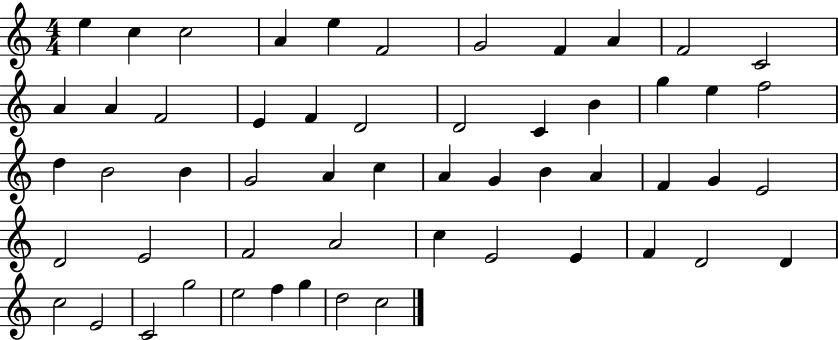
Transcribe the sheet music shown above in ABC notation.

X:1
T:
M:4/4
L:1/8
K:C
e2 c2 c4 | A2 e2 F4 | G4 F2 A2 | F4 C4 |
A2 A2 F4 | E2 F2 D4 | D4 C2 B2 | g2 e2 f4 |
d2 B4 B2 | G4 A2 c2 | A2 G2 B2 A2 | F2 G2 E4 |
D4 E4 | F4 A4 | c2 E4 E2 | F2 D4 D2 |
c4 E4 | C4 g4 | e4 f2 g2 | d4 c4 |]